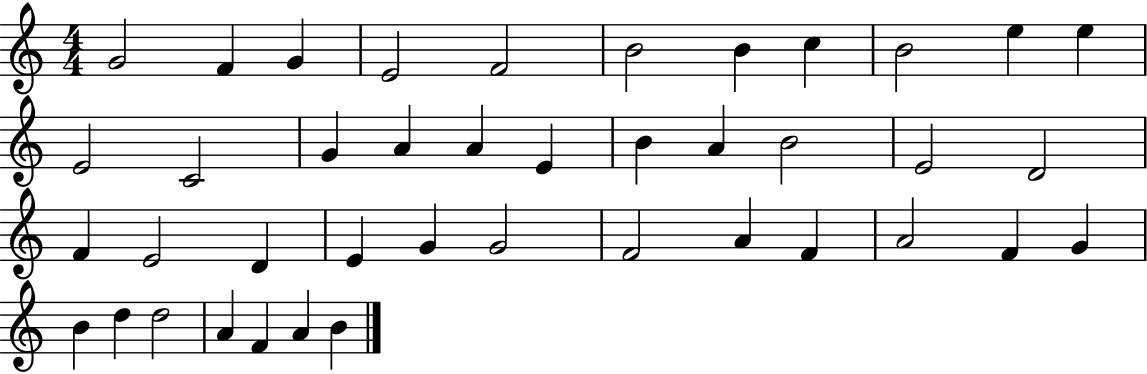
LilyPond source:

{
  \clef treble
  \numericTimeSignature
  \time 4/4
  \key c \major
  g'2 f'4 g'4 | e'2 f'2 | b'2 b'4 c''4 | b'2 e''4 e''4 | \break e'2 c'2 | g'4 a'4 a'4 e'4 | b'4 a'4 b'2 | e'2 d'2 | \break f'4 e'2 d'4 | e'4 g'4 g'2 | f'2 a'4 f'4 | a'2 f'4 g'4 | \break b'4 d''4 d''2 | a'4 f'4 a'4 b'4 | \bar "|."
}